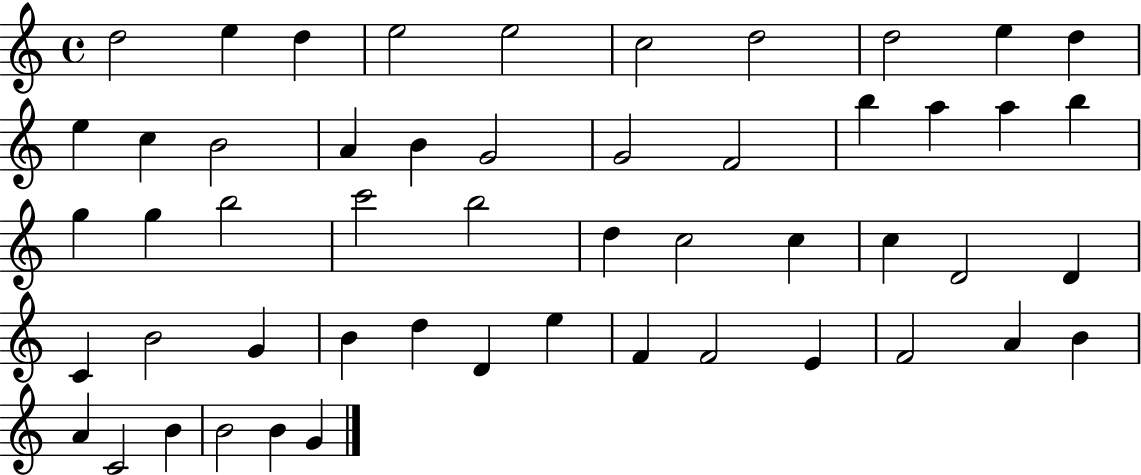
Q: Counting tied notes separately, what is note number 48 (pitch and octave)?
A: C4